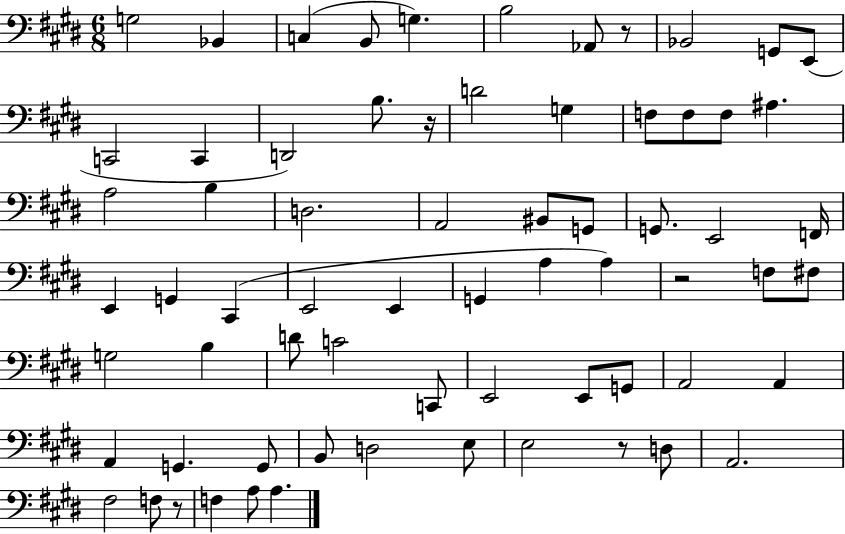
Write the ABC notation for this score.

X:1
T:
M:6/8
L:1/8
K:E clef=bass
=G,4 _B,,2 | (=C,2 B,, =G,3) | B,4 _A,, z | _B,,4 =G,, (E,, |
=C,,4 =C,,2 | =D,,4) B,3/2 z/2 | =D4 =G,2 | =F, =F, =F, ^A,3 |
A,4 B,2 | =D,6 | A,,4 ^B,, =G,, | =G,,3/2 E,,4 =F,,/2 |
E,,2 =G,,2 (C,,2 | E,,4 E,,2 | =G,,2 A,2 A,2) | z4 =F, ^F, |
=G,4 B,2 | =D =C4 =C,, | E,,4 E,, =G,, | A,,4 A,,2 |
A,,2 =G,,3 =G,, | B,, =D,4 E, | E,4 z =D, | A,,6 |
F,4 =F, z | =F,2 A, A,3 |]